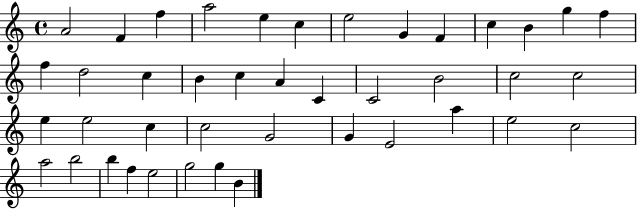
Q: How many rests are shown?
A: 0